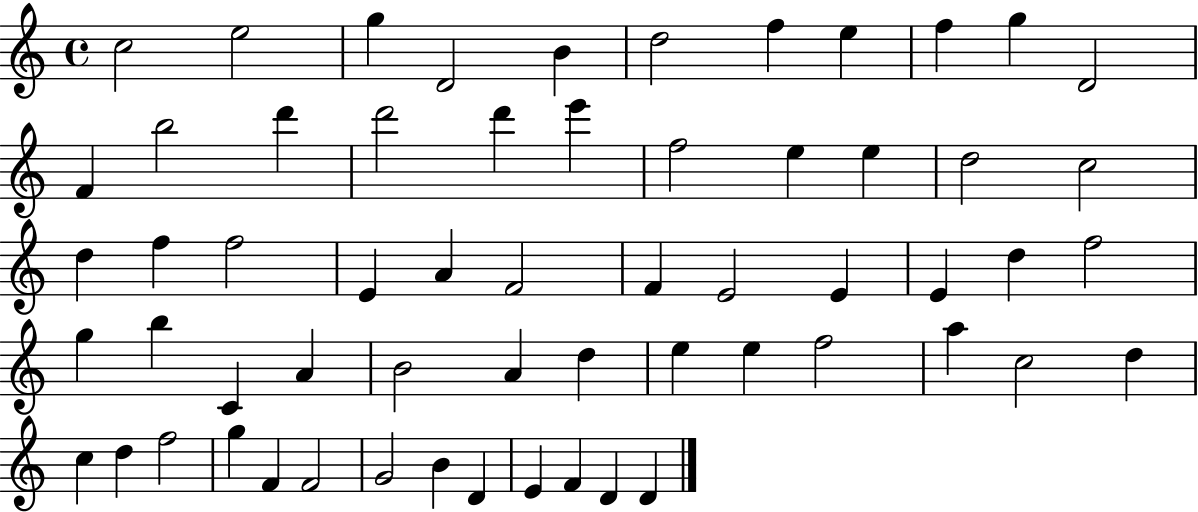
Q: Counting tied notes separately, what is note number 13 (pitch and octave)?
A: B5